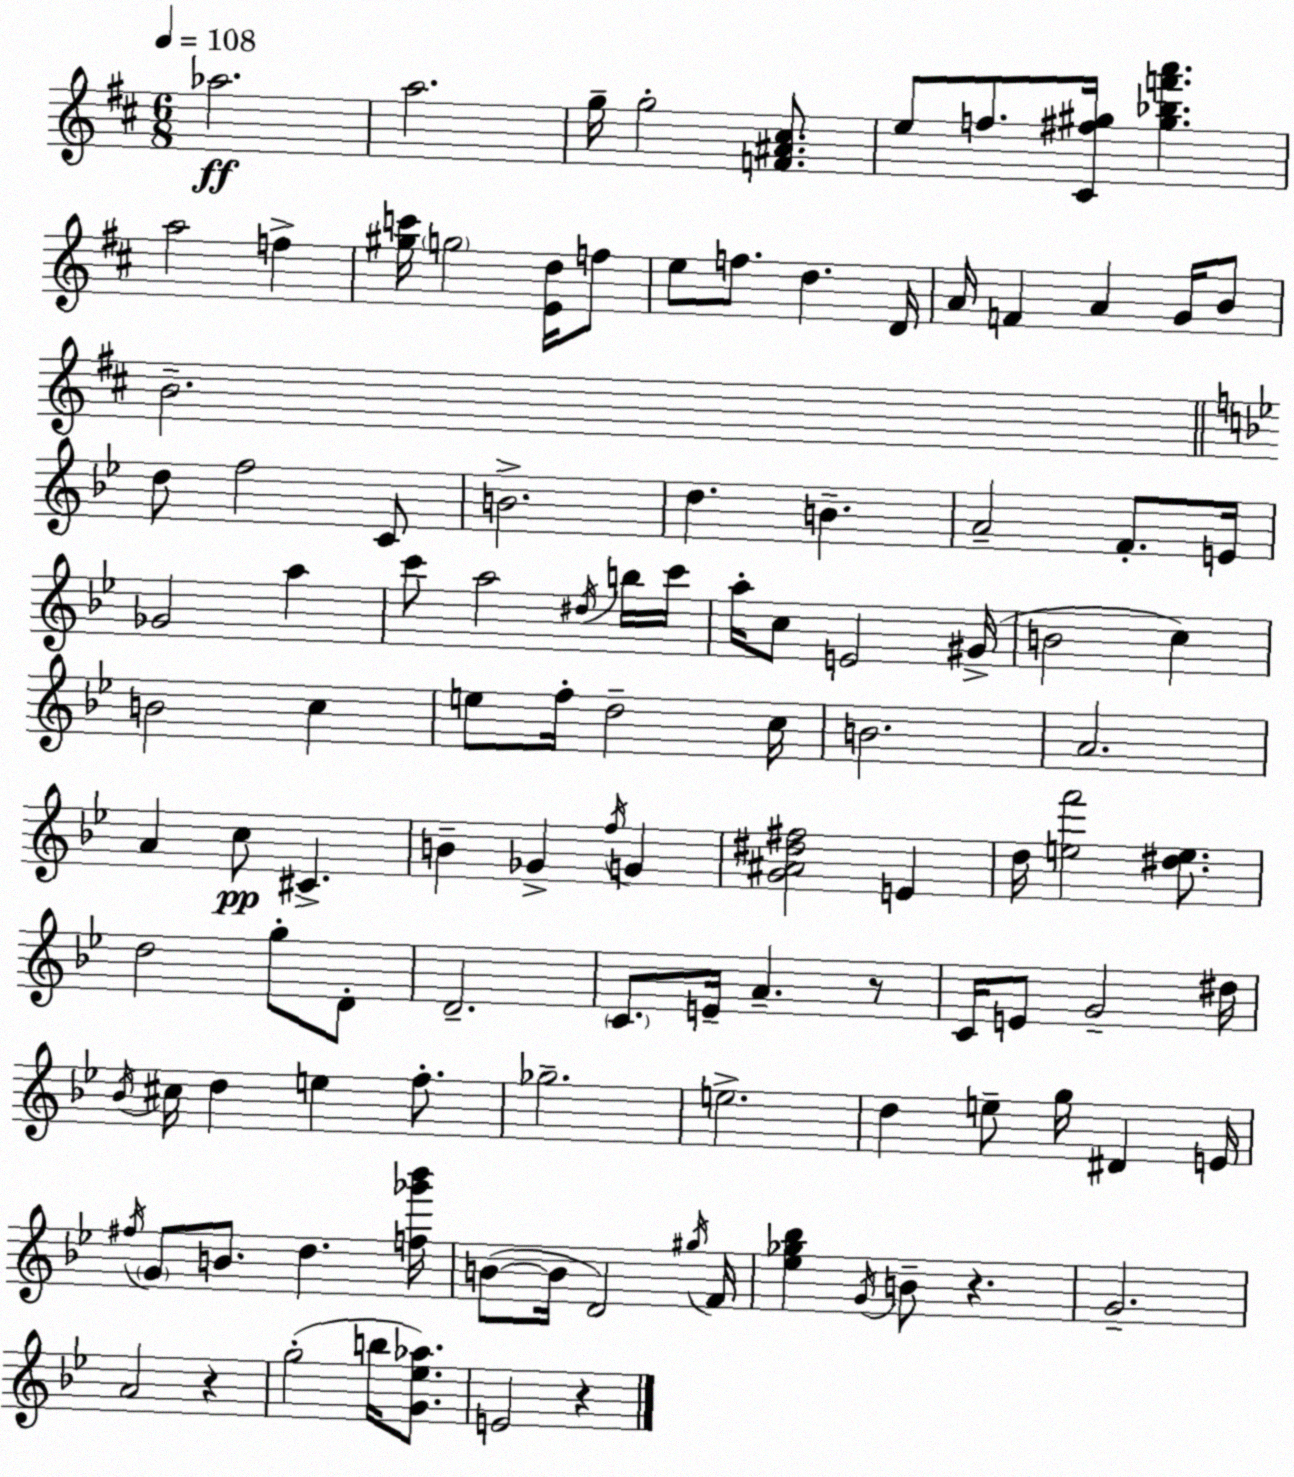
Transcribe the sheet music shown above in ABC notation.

X:1
T:
M:6/8
L:1/8
Q:1/4=108
K:D
!ff!_a6 | a6 | !tenuto!g/2 .g4 [=F^Ac]3/2 | e =f3/2 [C^f^g]/2 [^g_b=f'a']3 |
a4 !accent!=f2 | [^g=c']/2 =g4 [Ed]/2 =f | e =f3/2 d3 D/2 | A/2 =F2 A2 G/2 B |
!tenuto!B6 ||
K:Bb
d f4 C | !accent!=B6 | d3 !tenuto!=B3 | !tenuto!A4 .F3/2 =E/2 |
_G4 a2 | c' a4 {/^d/2} =b/2 c'/2 | .a/2 c =E4 (!accent!^G/2 | =B4 c2) |
=B4 c2 | =e .f/2 !tenuto!d4 c/2 | =B6 | A6 |
A2 !pp!c !accent!^C3 | !tenuto!=B2 !accent!_G2 {/f/2} =G2 | [G^A^d^f]4 =E2 | d/2 [=ef']4 [^d=e]3/2 |
d4 .g .D | !tenuto!D6 | C3/2 !tenuto!=E/2 !tenuto!A3 z | C/2 =E !tenuto!G4 ^d/2 |
{/B/2} ^c/2 d2 =e2 .f3/2 | !tenuto!_g6 | !accent!=e6 | d2 !tenuto!=e g/2 ^D2 =E/2 |
{/^f/2} G =B3/2 d3 [=f_g'_b']/2 | (=B- =B/2 D4) {/^g/2} F/2 | [e_gb]2 {/=G/2} !tenuto!=B z3 | !tenuto!G6 |
A4 z2 | (.g4 =b/2 [Ge_a]3/2) | =E4 z2 |]